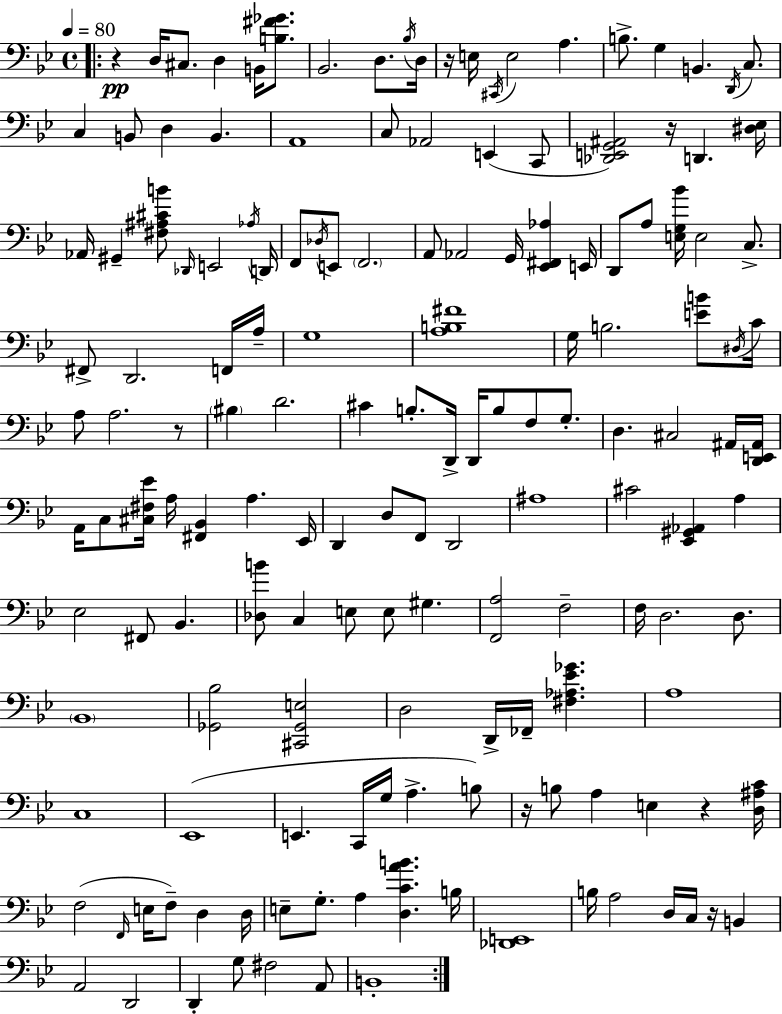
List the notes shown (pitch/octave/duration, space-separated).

R/q D3/s C#3/e. D3/q B2/s [B3,F#4,Gb4]/e. Bb2/h. D3/e. {Bb3/s} D3/s R/s E3/s {C#2/s} E3/h A3/q. B3/e. G3/q B2/q. {D2/s} C3/e. C3/q B2/e D3/q B2/q. A2/w C3/e Ab2/h E2/q C2/e [Db2,E2,G2,A#2]/h R/s D2/q. [D#3,Eb3]/s Ab2/s G#2/q [F#3,A#3,C#4,B4]/e {Db2/s} E2/h {Ab3/s} D2/s F2/e {Db3/s} E2/e F2/h. A2/e Ab2/h G2/s [Eb2,F#2,Ab3]/q E2/s D2/e A3/e [E3,G3,Bb4]/s E3/h C3/e. F#2/e D2/h. F2/s A3/s G3/w [A3,B3,F#4]/w G3/s B3/h. [E4,B4]/e {D#3/s} C4/s A3/e A3/h. R/e B#3/q D4/h. C#4/q B3/e. D2/s D2/s B3/e F3/e G3/e. D3/q. C#3/h A#2/s [D2,E2,A#2]/s A2/s C3/e [C#3,F#3,Eb4]/s A3/s [F#2,Bb2]/q A3/q. Eb2/s D2/q D3/e F2/e D2/h A#3/w C#4/h [Eb2,G#2,Ab2]/q A3/q Eb3/h F#2/e Bb2/q. [Db3,B4]/e C3/q E3/e E3/e G#3/q. [F2,A3]/h F3/h F3/s D3/h. D3/e. Bb2/w [Gb2,Bb3]/h [C#2,Gb2,E3]/h D3/h D2/s Fb2/s [F#3,Ab3,Eb4,Gb4]/q. A3/w C3/w Eb2/w E2/q. C2/s G3/s A3/q. B3/e R/s B3/e A3/q E3/q R/q [D3,A#3,C4]/s F3/h {F2/s} E3/s F3/e D3/q D3/s E3/e G3/e. A3/q [D3,C4,A4,B4]/q. B3/s [Db2,E2]/w B3/s A3/h D3/s C3/s R/s B2/q A2/h D2/h D2/q G3/e F#3/h A2/e B2/w